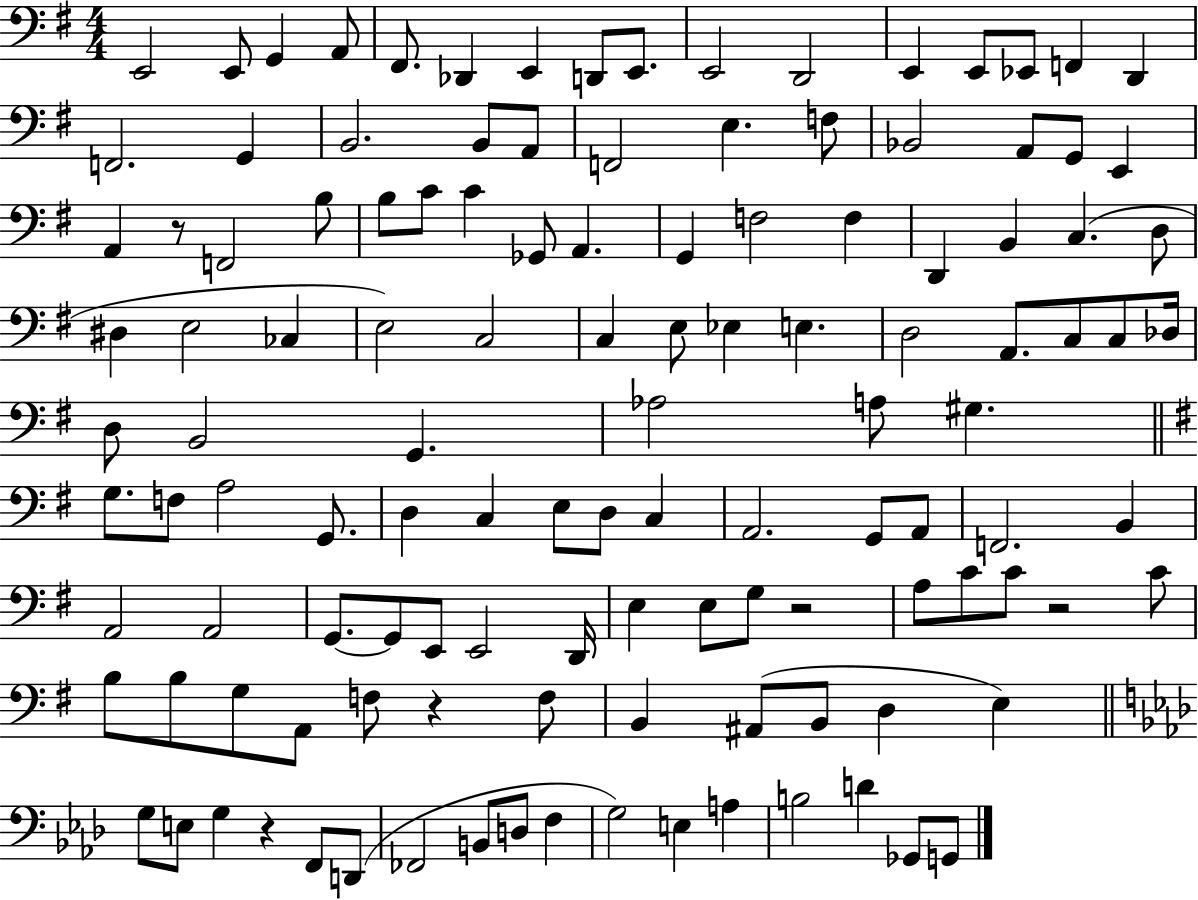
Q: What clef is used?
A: bass